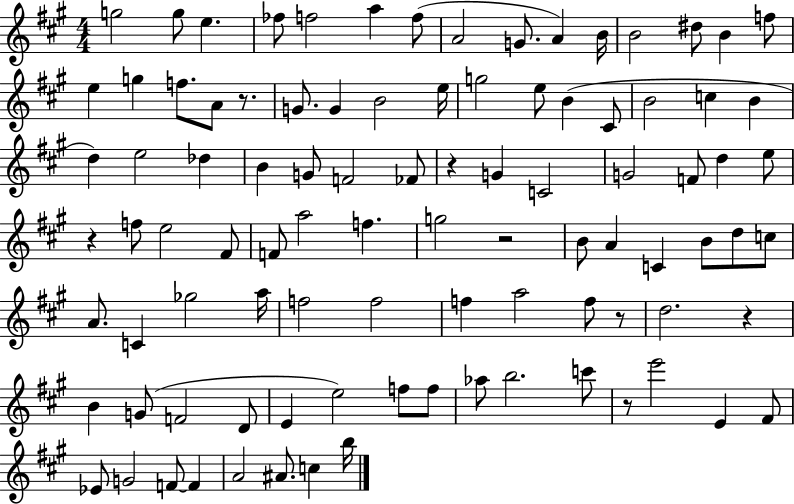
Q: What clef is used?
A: treble